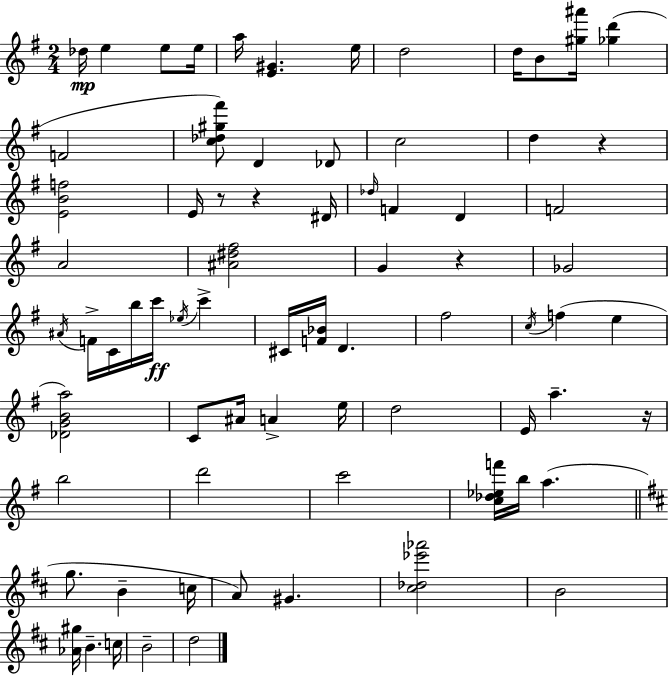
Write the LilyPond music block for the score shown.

{
  \clef treble
  \numericTimeSignature
  \time 2/4
  \key e \minor
  des''16\mp e''4 e''8 e''16 | a''16 <e' gis'>4. e''16 | d''2 | d''16 b'8 <gis'' ais'''>16 <ges'' d'''>4( | \break f'2 | <c'' des'' gis'' fis'''>8) d'4 des'8 | c''2 | d''4 r4 | \break <e' b' f''>2 | e'16 r8 r4 dis'16 | \grace { des''16 } f'4 d'4 | f'2 | \break a'2 | <ais' dis'' fis''>2 | g'4 r4 | ges'2 | \break \acciaccatura { ais'16 } f'16-> c'16 b''16 c'''16\ff \acciaccatura { ees''16 } c'''4-> | cis'16 <f' bes'>16 d'4. | fis''2 | \acciaccatura { c''16 } f''4( e''4 | \break <des' g' b' a''>2) | c'8 ais'16 a'4-> e''16 | d''2 | e'16 a''4.-- r16 | \break b''2 | d'''2 | c'''2 | <c'' des'' ees'' f'''>16 b''16 a''4.( | \break \bar "||" \break \key d \major g''8. b'4-- c''16 | a'8) gis'4. | <cis'' des'' ees''' aes'''>2 | b'2 | \break <aes' gis''>16 b'4.-- c''16 | b'2-- | d''2 | \bar "|."
}